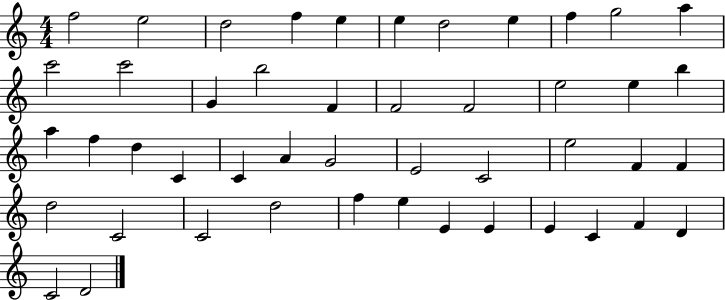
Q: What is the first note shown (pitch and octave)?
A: F5